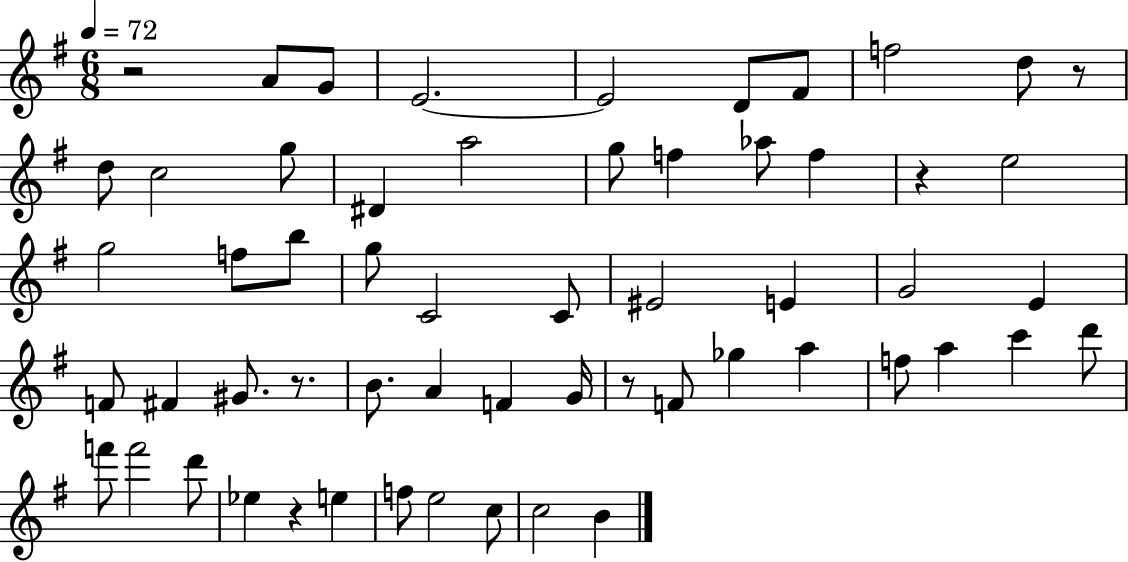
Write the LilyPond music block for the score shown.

{
  \clef treble
  \numericTimeSignature
  \time 6/8
  \key g \major
  \tempo 4 = 72
  r2 a'8 g'8 | e'2.~ | e'2 d'8 fis'8 | f''2 d''8 r8 | \break d''8 c''2 g''8 | dis'4 a''2 | g''8 f''4 aes''8 f''4 | r4 e''2 | \break g''2 f''8 b''8 | g''8 c'2 c'8 | eis'2 e'4 | g'2 e'4 | \break f'8 fis'4 gis'8. r8. | b'8. a'4 f'4 g'16 | r8 f'8 ges''4 a''4 | f''8 a''4 c'''4 d'''8 | \break f'''8 f'''2 d'''8 | ees''4 r4 e''4 | f''8 e''2 c''8 | c''2 b'4 | \break \bar "|."
}